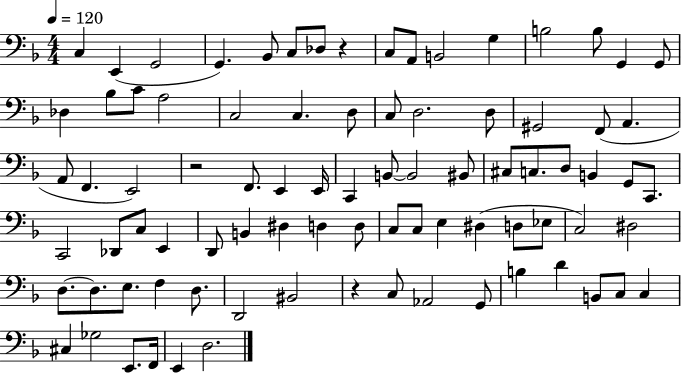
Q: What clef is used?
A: bass